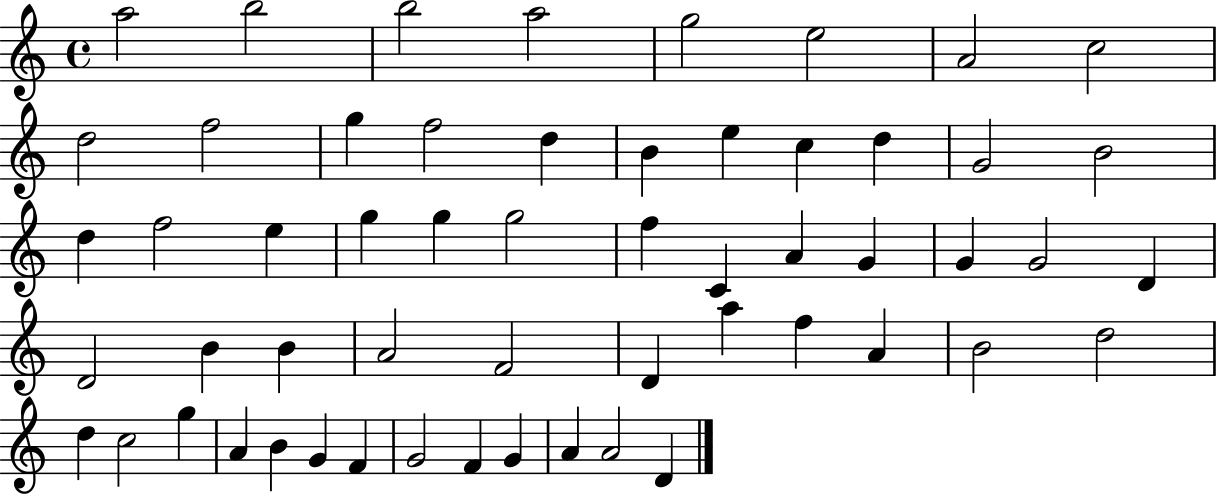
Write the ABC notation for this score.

X:1
T:
M:C
L:1/8
K:C
a4 b4 | b4 a4 | g4 e4 | A4 c4 |
d4 f4 | g2 f4 d2 | B2 e2 c2 d2 | G4 B4 |
d2 f4 e2 | g2 g2 g4 | f2 C2 A2 G2 | G2 G4 D2 |
D4 B2 B2 | A4 F4 | D2 a2 f2 A2 | B4 d4 |
d2 c4 g2 | A2 B2 G2 F2 | G4 F2 G2 | A2 A4 D2 |]